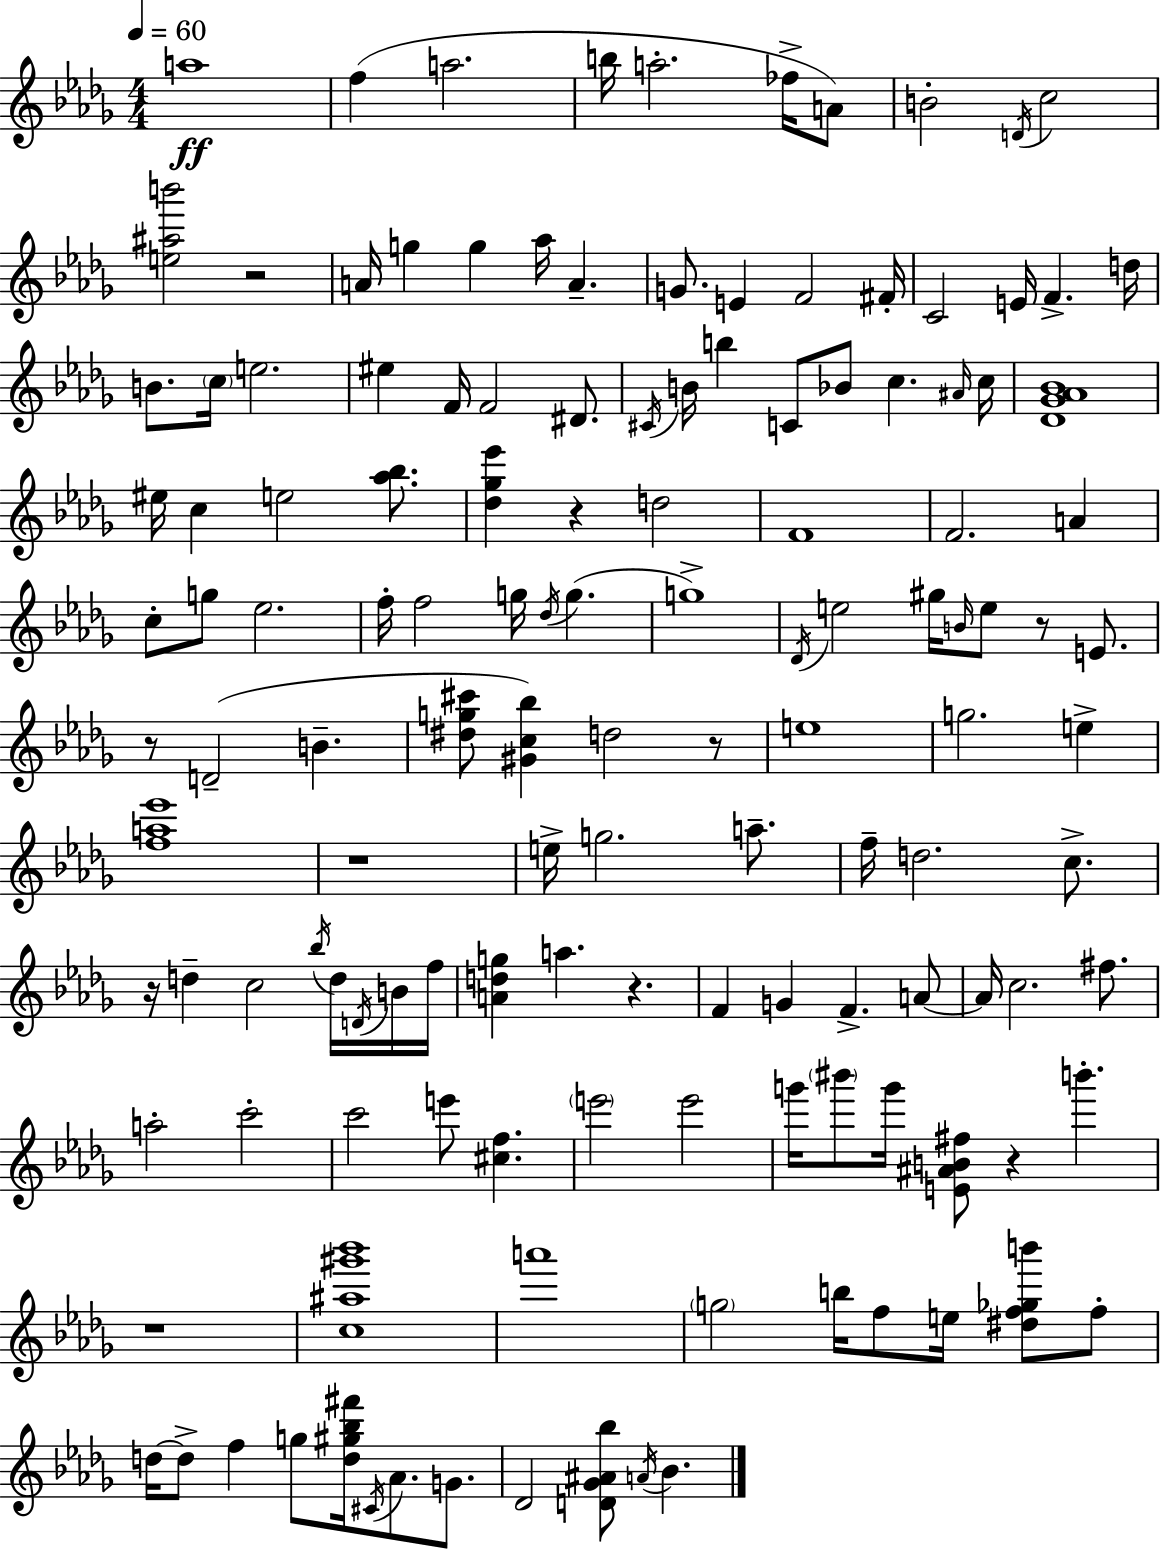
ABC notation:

X:1
T:
M:4/4
L:1/8
Q:1/4=60
K:Bbm
!ff!=a8 | (f2 =a6 | =b/2 .=a6 !accent!_f/2 =A) | .=B4 {/=D/2} c4 |
[=e^a=b']4 z4 | =A/2 =g2 =g2 _a/2 !tenuto!=A3 | =G3/2 =E2 F4 .^F/2 | C4 =E/2 !accent!F3 =d/2 |
=B3/2 c/2 =e6 | ^e2 F/2 F4 ^D3/2 | {/^C/2} =B/2 =b2 =C _B =c3 {^A/2} =c/2 | [DGAB]8 |
^e/2 c2 =e4 [ab]3/2 | [dge']2 z2 =d4 | F8 | F6 =A2 |
.c =g e6 | .f/2 f4 =g/2 {/d/2} (=g3 | !accent!=g8) | {/D/2} =e4 ^g/2 {=B/2} =e z =E3/2 |
z (!tenuto!=D4 !tenuto!=B3 | [^d=g^c'] [^G=cb]2) =d4 z | =e8 | =g6 !accent!=e2 |
[f=ae']8 | z8 | !accent!=e/2 =g6 !tenuto!=a3/2 | !tenuto!f/2 =d6 !accent!c3/2 |
z/2 !tenuto!=d2 c4 {/b/2} =d/2 {/=D/2} =B/2 f/2 | [=A=d=g]2 =a3 z3 | F2 =G2 !accent!F3 =A- | =A/2 c6 ^f3/2 |
.=a4 .c'4 | c'4 =e' [^cf]3 | =e'4 =e'4 | =g'/2 ^b' =g'/2 [=E^A=B^f] z2 .=b'3 |
z8 | [c^a^g'b']8 | =a'8 | =g4 =b/2 f =e/2 [^df_g=b'] .f |
=d/2- !accent!=d f2 =g [=d^gb^f']/2 {/^C/2} A3/2 =G3/2 | D4 [=DG^Ab] {/=A/2} B3 |]